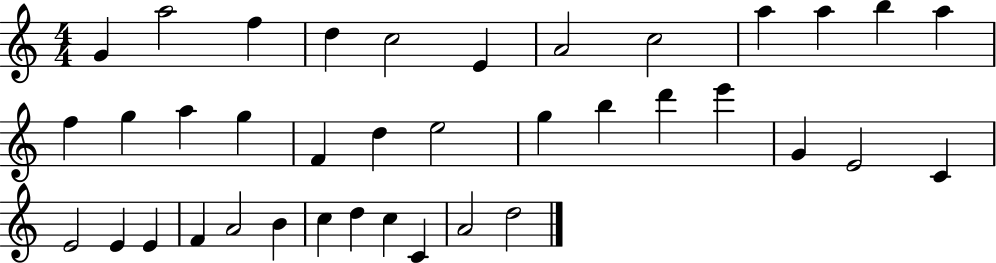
G4/q A5/h F5/q D5/q C5/h E4/q A4/h C5/h A5/q A5/q B5/q A5/q F5/q G5/q A5/q G5/q F4/q D5/q E5/h G5/q B5/q D6/q E6/q G4/q E4/h C4/q E4/h E4/q E4/q F4/q A4/h B4/q C5/q D5/q C5/q C4/q A4/h D5/h